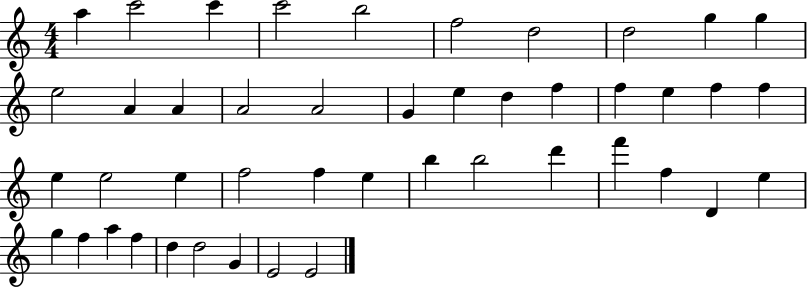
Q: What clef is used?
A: treble